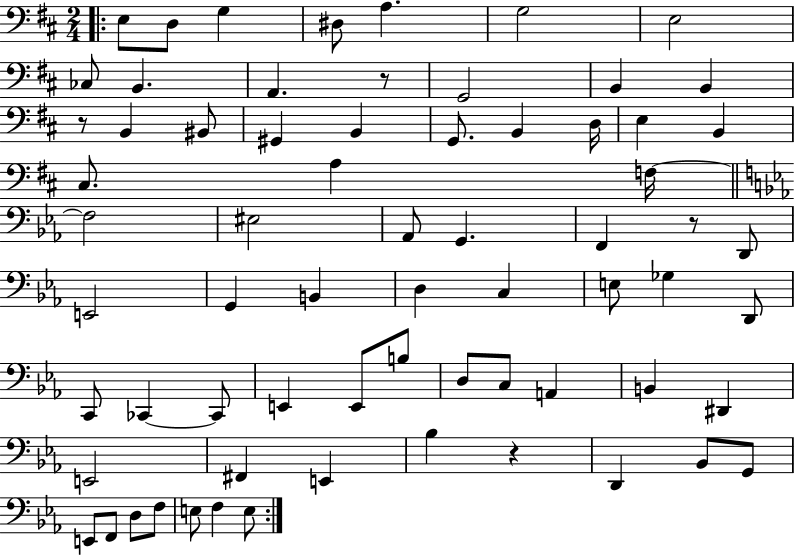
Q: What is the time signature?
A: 2/4